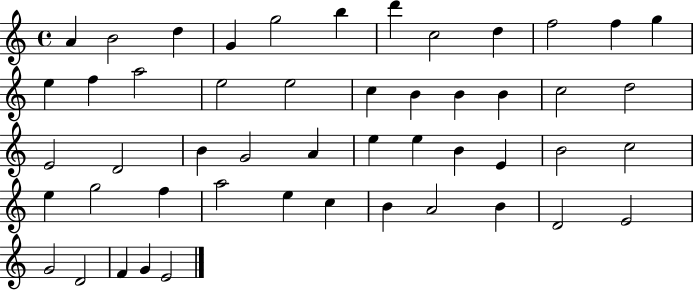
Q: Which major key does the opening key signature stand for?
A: C major